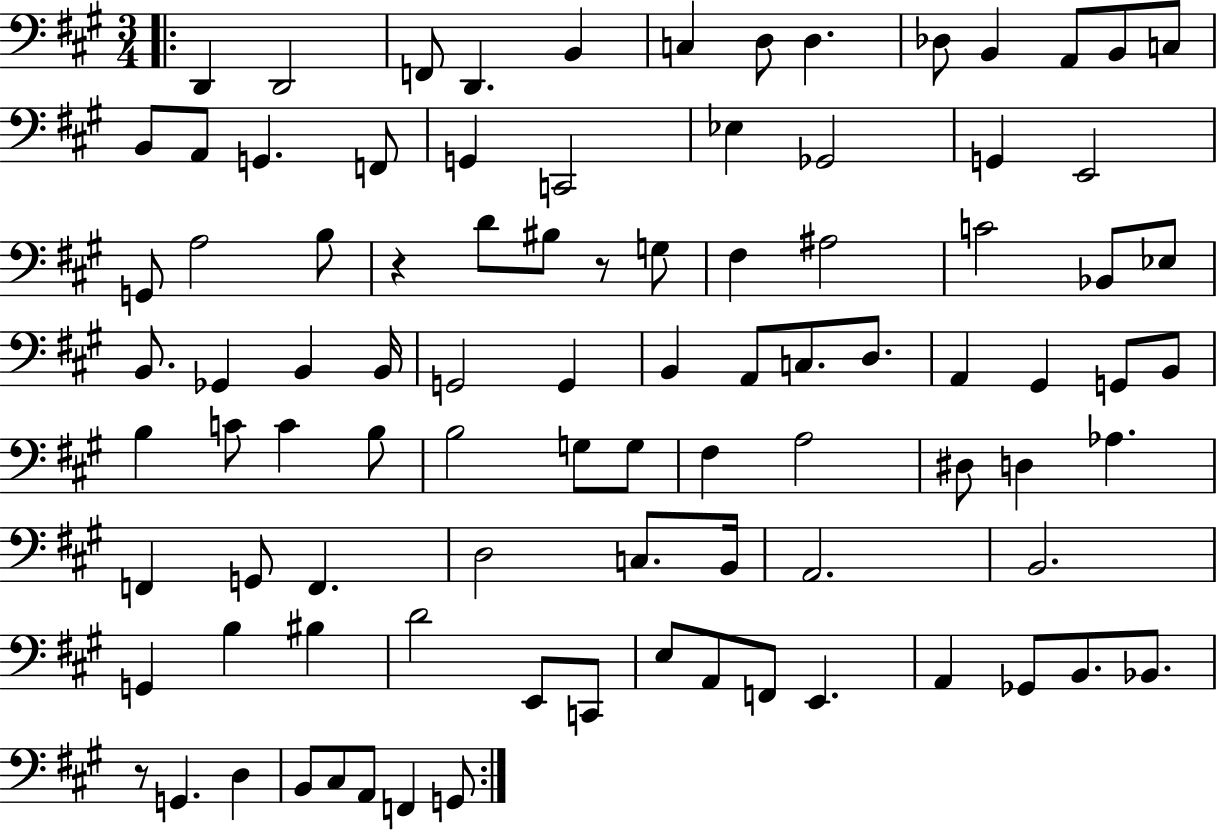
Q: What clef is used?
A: bass